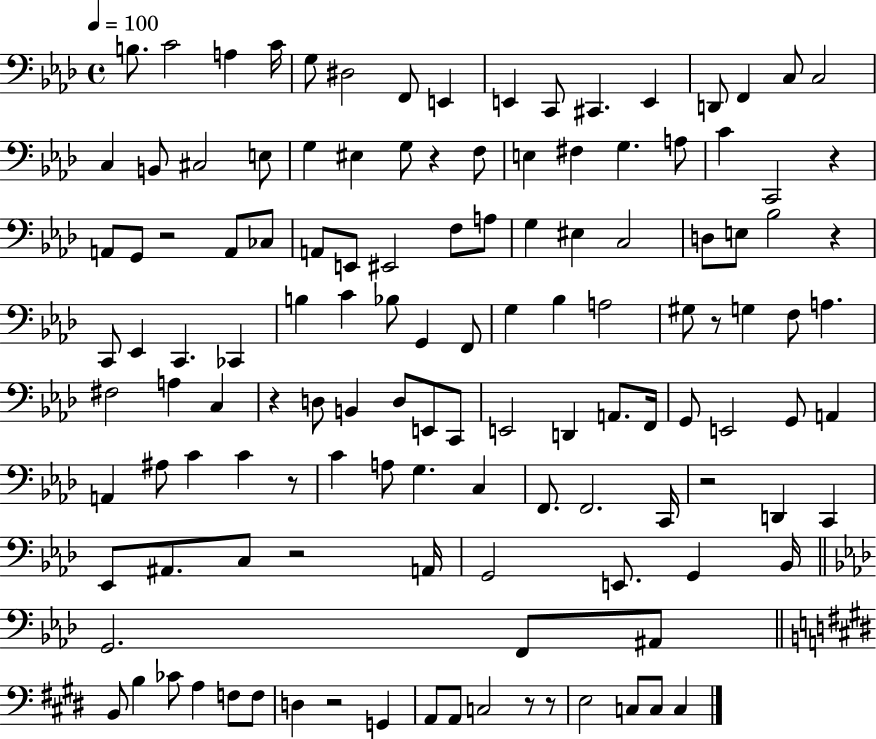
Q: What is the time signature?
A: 4/4